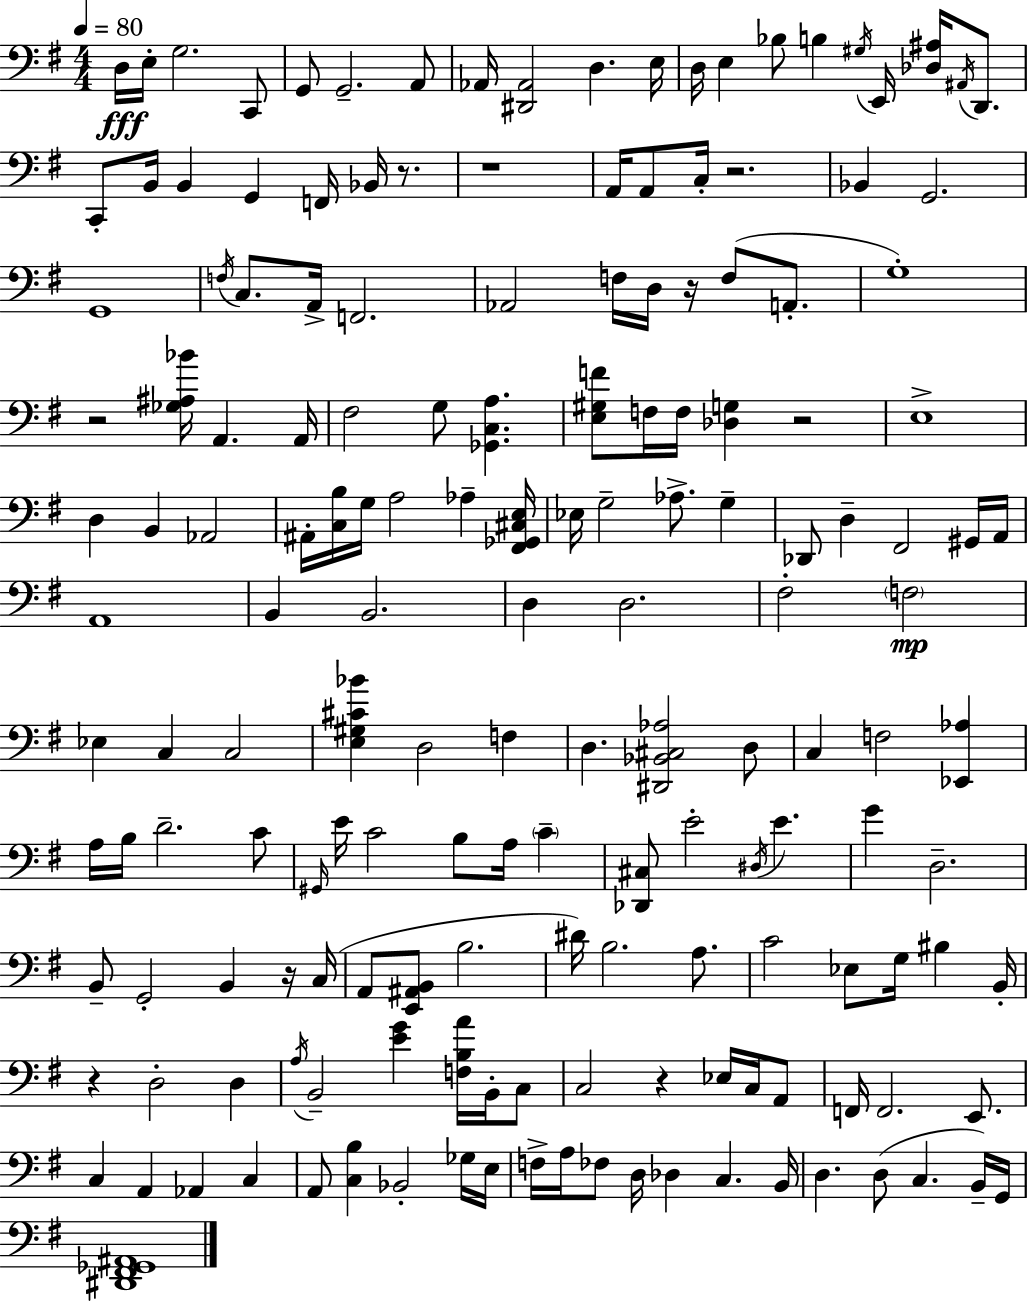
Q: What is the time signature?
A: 4/4